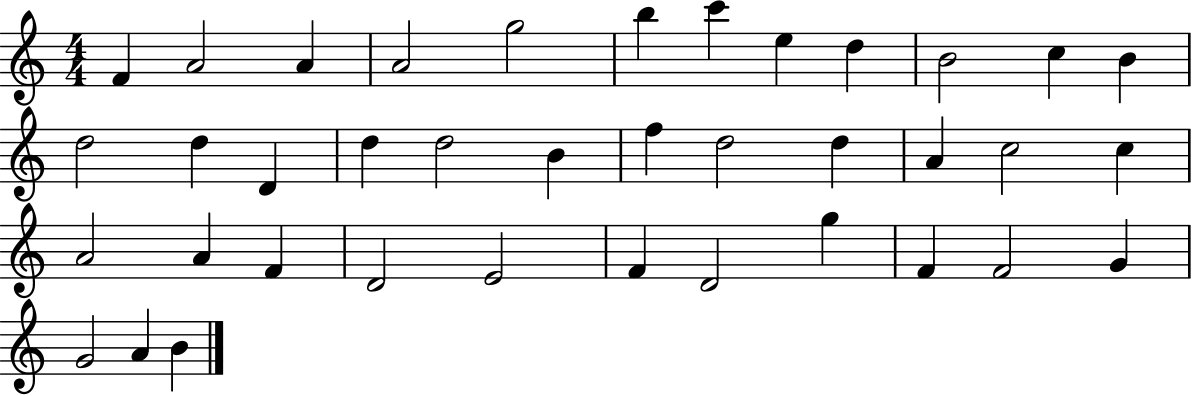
{
  \clef treble
  \numericTimeSignature
  \time 4/4
  \key c \major
  f'4 a'2 a'4 | a'2 g''2 | b''4 c'''4 e''4 d''4 | b'2 c''4 b'4 | \break d''2 d''4 d'4 | d''4 d''2 b'4 | f''4 d''2 d''4 | a'4 c''2 c''4 | \break a'2 a'4 f'4 | d'2 e'2 | f'4 d'2 g''4 | f'4 f'2 g'4 | \break g'2 a'4 b'4 | \bar "|."
}